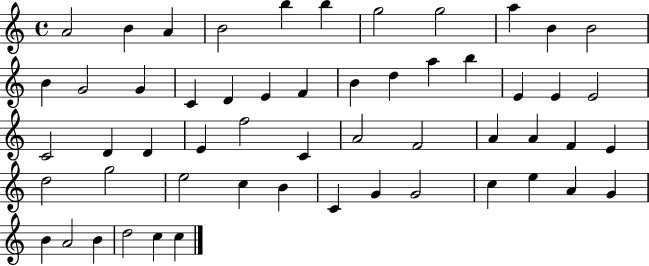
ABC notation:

X:1
T:
M:C
L:1/8
K:C
A4 B2 A2 | B4 b2 b2 | g4 g4 | a2 B2 B4 |
B2 G4 G2 | C2 D2 E2 F2 | B2 d2 a2 b2 | E2 E2 E4 |
C4 D2 D2 | E2 f4 C2 | A4 F4 | A2 A2 F2 E2 |
d4 g4 | e4 c2 B2 | C2 G2 G4 | c2 e2 A2 G2 |
B2 A4 B2 | d4 c2 c2 |]